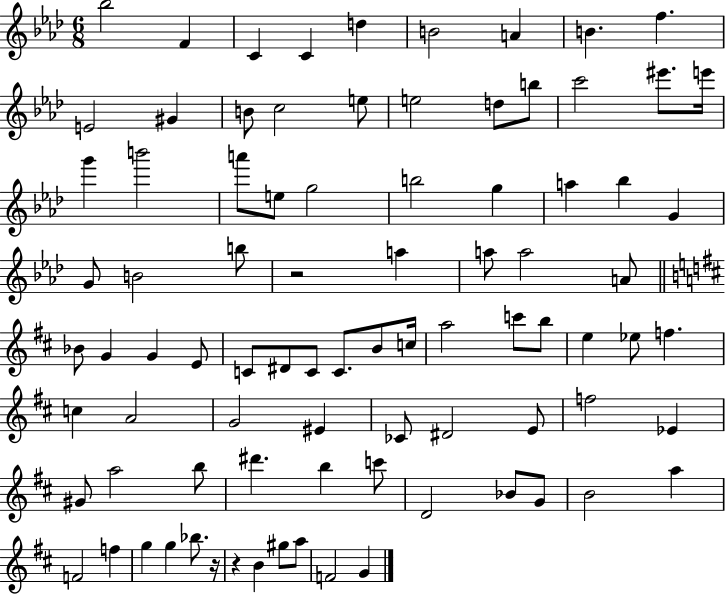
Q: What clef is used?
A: treble